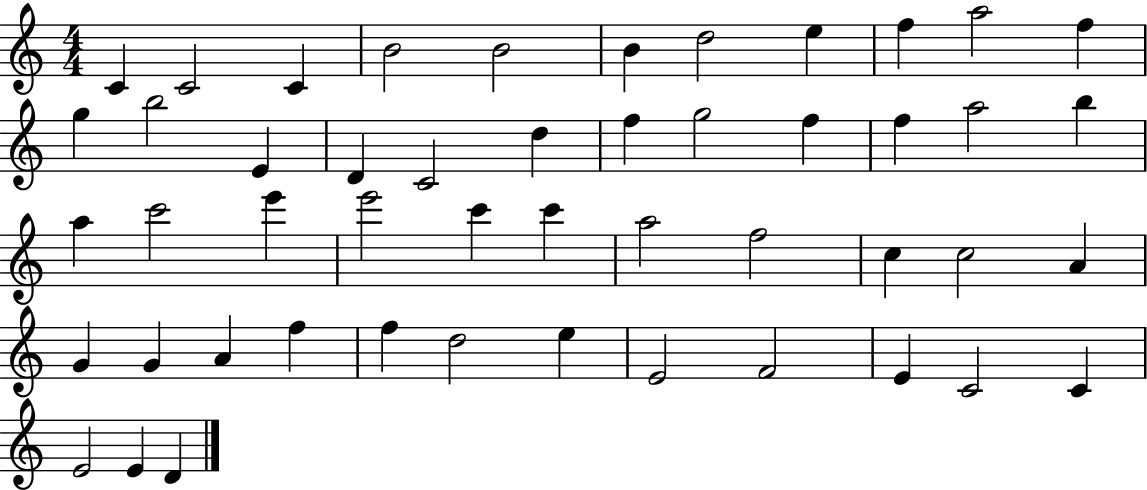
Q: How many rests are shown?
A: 0